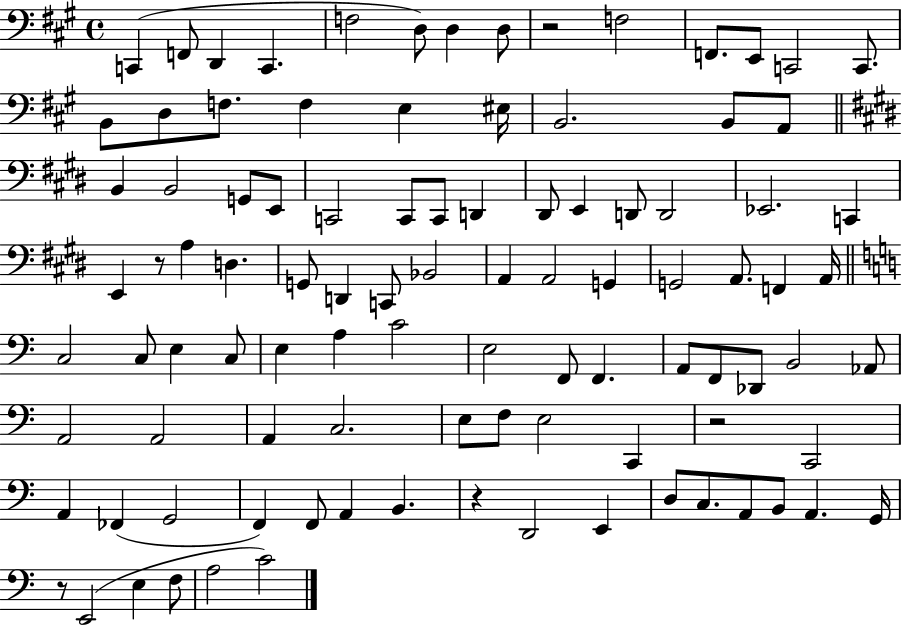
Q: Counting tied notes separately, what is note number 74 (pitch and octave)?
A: C2